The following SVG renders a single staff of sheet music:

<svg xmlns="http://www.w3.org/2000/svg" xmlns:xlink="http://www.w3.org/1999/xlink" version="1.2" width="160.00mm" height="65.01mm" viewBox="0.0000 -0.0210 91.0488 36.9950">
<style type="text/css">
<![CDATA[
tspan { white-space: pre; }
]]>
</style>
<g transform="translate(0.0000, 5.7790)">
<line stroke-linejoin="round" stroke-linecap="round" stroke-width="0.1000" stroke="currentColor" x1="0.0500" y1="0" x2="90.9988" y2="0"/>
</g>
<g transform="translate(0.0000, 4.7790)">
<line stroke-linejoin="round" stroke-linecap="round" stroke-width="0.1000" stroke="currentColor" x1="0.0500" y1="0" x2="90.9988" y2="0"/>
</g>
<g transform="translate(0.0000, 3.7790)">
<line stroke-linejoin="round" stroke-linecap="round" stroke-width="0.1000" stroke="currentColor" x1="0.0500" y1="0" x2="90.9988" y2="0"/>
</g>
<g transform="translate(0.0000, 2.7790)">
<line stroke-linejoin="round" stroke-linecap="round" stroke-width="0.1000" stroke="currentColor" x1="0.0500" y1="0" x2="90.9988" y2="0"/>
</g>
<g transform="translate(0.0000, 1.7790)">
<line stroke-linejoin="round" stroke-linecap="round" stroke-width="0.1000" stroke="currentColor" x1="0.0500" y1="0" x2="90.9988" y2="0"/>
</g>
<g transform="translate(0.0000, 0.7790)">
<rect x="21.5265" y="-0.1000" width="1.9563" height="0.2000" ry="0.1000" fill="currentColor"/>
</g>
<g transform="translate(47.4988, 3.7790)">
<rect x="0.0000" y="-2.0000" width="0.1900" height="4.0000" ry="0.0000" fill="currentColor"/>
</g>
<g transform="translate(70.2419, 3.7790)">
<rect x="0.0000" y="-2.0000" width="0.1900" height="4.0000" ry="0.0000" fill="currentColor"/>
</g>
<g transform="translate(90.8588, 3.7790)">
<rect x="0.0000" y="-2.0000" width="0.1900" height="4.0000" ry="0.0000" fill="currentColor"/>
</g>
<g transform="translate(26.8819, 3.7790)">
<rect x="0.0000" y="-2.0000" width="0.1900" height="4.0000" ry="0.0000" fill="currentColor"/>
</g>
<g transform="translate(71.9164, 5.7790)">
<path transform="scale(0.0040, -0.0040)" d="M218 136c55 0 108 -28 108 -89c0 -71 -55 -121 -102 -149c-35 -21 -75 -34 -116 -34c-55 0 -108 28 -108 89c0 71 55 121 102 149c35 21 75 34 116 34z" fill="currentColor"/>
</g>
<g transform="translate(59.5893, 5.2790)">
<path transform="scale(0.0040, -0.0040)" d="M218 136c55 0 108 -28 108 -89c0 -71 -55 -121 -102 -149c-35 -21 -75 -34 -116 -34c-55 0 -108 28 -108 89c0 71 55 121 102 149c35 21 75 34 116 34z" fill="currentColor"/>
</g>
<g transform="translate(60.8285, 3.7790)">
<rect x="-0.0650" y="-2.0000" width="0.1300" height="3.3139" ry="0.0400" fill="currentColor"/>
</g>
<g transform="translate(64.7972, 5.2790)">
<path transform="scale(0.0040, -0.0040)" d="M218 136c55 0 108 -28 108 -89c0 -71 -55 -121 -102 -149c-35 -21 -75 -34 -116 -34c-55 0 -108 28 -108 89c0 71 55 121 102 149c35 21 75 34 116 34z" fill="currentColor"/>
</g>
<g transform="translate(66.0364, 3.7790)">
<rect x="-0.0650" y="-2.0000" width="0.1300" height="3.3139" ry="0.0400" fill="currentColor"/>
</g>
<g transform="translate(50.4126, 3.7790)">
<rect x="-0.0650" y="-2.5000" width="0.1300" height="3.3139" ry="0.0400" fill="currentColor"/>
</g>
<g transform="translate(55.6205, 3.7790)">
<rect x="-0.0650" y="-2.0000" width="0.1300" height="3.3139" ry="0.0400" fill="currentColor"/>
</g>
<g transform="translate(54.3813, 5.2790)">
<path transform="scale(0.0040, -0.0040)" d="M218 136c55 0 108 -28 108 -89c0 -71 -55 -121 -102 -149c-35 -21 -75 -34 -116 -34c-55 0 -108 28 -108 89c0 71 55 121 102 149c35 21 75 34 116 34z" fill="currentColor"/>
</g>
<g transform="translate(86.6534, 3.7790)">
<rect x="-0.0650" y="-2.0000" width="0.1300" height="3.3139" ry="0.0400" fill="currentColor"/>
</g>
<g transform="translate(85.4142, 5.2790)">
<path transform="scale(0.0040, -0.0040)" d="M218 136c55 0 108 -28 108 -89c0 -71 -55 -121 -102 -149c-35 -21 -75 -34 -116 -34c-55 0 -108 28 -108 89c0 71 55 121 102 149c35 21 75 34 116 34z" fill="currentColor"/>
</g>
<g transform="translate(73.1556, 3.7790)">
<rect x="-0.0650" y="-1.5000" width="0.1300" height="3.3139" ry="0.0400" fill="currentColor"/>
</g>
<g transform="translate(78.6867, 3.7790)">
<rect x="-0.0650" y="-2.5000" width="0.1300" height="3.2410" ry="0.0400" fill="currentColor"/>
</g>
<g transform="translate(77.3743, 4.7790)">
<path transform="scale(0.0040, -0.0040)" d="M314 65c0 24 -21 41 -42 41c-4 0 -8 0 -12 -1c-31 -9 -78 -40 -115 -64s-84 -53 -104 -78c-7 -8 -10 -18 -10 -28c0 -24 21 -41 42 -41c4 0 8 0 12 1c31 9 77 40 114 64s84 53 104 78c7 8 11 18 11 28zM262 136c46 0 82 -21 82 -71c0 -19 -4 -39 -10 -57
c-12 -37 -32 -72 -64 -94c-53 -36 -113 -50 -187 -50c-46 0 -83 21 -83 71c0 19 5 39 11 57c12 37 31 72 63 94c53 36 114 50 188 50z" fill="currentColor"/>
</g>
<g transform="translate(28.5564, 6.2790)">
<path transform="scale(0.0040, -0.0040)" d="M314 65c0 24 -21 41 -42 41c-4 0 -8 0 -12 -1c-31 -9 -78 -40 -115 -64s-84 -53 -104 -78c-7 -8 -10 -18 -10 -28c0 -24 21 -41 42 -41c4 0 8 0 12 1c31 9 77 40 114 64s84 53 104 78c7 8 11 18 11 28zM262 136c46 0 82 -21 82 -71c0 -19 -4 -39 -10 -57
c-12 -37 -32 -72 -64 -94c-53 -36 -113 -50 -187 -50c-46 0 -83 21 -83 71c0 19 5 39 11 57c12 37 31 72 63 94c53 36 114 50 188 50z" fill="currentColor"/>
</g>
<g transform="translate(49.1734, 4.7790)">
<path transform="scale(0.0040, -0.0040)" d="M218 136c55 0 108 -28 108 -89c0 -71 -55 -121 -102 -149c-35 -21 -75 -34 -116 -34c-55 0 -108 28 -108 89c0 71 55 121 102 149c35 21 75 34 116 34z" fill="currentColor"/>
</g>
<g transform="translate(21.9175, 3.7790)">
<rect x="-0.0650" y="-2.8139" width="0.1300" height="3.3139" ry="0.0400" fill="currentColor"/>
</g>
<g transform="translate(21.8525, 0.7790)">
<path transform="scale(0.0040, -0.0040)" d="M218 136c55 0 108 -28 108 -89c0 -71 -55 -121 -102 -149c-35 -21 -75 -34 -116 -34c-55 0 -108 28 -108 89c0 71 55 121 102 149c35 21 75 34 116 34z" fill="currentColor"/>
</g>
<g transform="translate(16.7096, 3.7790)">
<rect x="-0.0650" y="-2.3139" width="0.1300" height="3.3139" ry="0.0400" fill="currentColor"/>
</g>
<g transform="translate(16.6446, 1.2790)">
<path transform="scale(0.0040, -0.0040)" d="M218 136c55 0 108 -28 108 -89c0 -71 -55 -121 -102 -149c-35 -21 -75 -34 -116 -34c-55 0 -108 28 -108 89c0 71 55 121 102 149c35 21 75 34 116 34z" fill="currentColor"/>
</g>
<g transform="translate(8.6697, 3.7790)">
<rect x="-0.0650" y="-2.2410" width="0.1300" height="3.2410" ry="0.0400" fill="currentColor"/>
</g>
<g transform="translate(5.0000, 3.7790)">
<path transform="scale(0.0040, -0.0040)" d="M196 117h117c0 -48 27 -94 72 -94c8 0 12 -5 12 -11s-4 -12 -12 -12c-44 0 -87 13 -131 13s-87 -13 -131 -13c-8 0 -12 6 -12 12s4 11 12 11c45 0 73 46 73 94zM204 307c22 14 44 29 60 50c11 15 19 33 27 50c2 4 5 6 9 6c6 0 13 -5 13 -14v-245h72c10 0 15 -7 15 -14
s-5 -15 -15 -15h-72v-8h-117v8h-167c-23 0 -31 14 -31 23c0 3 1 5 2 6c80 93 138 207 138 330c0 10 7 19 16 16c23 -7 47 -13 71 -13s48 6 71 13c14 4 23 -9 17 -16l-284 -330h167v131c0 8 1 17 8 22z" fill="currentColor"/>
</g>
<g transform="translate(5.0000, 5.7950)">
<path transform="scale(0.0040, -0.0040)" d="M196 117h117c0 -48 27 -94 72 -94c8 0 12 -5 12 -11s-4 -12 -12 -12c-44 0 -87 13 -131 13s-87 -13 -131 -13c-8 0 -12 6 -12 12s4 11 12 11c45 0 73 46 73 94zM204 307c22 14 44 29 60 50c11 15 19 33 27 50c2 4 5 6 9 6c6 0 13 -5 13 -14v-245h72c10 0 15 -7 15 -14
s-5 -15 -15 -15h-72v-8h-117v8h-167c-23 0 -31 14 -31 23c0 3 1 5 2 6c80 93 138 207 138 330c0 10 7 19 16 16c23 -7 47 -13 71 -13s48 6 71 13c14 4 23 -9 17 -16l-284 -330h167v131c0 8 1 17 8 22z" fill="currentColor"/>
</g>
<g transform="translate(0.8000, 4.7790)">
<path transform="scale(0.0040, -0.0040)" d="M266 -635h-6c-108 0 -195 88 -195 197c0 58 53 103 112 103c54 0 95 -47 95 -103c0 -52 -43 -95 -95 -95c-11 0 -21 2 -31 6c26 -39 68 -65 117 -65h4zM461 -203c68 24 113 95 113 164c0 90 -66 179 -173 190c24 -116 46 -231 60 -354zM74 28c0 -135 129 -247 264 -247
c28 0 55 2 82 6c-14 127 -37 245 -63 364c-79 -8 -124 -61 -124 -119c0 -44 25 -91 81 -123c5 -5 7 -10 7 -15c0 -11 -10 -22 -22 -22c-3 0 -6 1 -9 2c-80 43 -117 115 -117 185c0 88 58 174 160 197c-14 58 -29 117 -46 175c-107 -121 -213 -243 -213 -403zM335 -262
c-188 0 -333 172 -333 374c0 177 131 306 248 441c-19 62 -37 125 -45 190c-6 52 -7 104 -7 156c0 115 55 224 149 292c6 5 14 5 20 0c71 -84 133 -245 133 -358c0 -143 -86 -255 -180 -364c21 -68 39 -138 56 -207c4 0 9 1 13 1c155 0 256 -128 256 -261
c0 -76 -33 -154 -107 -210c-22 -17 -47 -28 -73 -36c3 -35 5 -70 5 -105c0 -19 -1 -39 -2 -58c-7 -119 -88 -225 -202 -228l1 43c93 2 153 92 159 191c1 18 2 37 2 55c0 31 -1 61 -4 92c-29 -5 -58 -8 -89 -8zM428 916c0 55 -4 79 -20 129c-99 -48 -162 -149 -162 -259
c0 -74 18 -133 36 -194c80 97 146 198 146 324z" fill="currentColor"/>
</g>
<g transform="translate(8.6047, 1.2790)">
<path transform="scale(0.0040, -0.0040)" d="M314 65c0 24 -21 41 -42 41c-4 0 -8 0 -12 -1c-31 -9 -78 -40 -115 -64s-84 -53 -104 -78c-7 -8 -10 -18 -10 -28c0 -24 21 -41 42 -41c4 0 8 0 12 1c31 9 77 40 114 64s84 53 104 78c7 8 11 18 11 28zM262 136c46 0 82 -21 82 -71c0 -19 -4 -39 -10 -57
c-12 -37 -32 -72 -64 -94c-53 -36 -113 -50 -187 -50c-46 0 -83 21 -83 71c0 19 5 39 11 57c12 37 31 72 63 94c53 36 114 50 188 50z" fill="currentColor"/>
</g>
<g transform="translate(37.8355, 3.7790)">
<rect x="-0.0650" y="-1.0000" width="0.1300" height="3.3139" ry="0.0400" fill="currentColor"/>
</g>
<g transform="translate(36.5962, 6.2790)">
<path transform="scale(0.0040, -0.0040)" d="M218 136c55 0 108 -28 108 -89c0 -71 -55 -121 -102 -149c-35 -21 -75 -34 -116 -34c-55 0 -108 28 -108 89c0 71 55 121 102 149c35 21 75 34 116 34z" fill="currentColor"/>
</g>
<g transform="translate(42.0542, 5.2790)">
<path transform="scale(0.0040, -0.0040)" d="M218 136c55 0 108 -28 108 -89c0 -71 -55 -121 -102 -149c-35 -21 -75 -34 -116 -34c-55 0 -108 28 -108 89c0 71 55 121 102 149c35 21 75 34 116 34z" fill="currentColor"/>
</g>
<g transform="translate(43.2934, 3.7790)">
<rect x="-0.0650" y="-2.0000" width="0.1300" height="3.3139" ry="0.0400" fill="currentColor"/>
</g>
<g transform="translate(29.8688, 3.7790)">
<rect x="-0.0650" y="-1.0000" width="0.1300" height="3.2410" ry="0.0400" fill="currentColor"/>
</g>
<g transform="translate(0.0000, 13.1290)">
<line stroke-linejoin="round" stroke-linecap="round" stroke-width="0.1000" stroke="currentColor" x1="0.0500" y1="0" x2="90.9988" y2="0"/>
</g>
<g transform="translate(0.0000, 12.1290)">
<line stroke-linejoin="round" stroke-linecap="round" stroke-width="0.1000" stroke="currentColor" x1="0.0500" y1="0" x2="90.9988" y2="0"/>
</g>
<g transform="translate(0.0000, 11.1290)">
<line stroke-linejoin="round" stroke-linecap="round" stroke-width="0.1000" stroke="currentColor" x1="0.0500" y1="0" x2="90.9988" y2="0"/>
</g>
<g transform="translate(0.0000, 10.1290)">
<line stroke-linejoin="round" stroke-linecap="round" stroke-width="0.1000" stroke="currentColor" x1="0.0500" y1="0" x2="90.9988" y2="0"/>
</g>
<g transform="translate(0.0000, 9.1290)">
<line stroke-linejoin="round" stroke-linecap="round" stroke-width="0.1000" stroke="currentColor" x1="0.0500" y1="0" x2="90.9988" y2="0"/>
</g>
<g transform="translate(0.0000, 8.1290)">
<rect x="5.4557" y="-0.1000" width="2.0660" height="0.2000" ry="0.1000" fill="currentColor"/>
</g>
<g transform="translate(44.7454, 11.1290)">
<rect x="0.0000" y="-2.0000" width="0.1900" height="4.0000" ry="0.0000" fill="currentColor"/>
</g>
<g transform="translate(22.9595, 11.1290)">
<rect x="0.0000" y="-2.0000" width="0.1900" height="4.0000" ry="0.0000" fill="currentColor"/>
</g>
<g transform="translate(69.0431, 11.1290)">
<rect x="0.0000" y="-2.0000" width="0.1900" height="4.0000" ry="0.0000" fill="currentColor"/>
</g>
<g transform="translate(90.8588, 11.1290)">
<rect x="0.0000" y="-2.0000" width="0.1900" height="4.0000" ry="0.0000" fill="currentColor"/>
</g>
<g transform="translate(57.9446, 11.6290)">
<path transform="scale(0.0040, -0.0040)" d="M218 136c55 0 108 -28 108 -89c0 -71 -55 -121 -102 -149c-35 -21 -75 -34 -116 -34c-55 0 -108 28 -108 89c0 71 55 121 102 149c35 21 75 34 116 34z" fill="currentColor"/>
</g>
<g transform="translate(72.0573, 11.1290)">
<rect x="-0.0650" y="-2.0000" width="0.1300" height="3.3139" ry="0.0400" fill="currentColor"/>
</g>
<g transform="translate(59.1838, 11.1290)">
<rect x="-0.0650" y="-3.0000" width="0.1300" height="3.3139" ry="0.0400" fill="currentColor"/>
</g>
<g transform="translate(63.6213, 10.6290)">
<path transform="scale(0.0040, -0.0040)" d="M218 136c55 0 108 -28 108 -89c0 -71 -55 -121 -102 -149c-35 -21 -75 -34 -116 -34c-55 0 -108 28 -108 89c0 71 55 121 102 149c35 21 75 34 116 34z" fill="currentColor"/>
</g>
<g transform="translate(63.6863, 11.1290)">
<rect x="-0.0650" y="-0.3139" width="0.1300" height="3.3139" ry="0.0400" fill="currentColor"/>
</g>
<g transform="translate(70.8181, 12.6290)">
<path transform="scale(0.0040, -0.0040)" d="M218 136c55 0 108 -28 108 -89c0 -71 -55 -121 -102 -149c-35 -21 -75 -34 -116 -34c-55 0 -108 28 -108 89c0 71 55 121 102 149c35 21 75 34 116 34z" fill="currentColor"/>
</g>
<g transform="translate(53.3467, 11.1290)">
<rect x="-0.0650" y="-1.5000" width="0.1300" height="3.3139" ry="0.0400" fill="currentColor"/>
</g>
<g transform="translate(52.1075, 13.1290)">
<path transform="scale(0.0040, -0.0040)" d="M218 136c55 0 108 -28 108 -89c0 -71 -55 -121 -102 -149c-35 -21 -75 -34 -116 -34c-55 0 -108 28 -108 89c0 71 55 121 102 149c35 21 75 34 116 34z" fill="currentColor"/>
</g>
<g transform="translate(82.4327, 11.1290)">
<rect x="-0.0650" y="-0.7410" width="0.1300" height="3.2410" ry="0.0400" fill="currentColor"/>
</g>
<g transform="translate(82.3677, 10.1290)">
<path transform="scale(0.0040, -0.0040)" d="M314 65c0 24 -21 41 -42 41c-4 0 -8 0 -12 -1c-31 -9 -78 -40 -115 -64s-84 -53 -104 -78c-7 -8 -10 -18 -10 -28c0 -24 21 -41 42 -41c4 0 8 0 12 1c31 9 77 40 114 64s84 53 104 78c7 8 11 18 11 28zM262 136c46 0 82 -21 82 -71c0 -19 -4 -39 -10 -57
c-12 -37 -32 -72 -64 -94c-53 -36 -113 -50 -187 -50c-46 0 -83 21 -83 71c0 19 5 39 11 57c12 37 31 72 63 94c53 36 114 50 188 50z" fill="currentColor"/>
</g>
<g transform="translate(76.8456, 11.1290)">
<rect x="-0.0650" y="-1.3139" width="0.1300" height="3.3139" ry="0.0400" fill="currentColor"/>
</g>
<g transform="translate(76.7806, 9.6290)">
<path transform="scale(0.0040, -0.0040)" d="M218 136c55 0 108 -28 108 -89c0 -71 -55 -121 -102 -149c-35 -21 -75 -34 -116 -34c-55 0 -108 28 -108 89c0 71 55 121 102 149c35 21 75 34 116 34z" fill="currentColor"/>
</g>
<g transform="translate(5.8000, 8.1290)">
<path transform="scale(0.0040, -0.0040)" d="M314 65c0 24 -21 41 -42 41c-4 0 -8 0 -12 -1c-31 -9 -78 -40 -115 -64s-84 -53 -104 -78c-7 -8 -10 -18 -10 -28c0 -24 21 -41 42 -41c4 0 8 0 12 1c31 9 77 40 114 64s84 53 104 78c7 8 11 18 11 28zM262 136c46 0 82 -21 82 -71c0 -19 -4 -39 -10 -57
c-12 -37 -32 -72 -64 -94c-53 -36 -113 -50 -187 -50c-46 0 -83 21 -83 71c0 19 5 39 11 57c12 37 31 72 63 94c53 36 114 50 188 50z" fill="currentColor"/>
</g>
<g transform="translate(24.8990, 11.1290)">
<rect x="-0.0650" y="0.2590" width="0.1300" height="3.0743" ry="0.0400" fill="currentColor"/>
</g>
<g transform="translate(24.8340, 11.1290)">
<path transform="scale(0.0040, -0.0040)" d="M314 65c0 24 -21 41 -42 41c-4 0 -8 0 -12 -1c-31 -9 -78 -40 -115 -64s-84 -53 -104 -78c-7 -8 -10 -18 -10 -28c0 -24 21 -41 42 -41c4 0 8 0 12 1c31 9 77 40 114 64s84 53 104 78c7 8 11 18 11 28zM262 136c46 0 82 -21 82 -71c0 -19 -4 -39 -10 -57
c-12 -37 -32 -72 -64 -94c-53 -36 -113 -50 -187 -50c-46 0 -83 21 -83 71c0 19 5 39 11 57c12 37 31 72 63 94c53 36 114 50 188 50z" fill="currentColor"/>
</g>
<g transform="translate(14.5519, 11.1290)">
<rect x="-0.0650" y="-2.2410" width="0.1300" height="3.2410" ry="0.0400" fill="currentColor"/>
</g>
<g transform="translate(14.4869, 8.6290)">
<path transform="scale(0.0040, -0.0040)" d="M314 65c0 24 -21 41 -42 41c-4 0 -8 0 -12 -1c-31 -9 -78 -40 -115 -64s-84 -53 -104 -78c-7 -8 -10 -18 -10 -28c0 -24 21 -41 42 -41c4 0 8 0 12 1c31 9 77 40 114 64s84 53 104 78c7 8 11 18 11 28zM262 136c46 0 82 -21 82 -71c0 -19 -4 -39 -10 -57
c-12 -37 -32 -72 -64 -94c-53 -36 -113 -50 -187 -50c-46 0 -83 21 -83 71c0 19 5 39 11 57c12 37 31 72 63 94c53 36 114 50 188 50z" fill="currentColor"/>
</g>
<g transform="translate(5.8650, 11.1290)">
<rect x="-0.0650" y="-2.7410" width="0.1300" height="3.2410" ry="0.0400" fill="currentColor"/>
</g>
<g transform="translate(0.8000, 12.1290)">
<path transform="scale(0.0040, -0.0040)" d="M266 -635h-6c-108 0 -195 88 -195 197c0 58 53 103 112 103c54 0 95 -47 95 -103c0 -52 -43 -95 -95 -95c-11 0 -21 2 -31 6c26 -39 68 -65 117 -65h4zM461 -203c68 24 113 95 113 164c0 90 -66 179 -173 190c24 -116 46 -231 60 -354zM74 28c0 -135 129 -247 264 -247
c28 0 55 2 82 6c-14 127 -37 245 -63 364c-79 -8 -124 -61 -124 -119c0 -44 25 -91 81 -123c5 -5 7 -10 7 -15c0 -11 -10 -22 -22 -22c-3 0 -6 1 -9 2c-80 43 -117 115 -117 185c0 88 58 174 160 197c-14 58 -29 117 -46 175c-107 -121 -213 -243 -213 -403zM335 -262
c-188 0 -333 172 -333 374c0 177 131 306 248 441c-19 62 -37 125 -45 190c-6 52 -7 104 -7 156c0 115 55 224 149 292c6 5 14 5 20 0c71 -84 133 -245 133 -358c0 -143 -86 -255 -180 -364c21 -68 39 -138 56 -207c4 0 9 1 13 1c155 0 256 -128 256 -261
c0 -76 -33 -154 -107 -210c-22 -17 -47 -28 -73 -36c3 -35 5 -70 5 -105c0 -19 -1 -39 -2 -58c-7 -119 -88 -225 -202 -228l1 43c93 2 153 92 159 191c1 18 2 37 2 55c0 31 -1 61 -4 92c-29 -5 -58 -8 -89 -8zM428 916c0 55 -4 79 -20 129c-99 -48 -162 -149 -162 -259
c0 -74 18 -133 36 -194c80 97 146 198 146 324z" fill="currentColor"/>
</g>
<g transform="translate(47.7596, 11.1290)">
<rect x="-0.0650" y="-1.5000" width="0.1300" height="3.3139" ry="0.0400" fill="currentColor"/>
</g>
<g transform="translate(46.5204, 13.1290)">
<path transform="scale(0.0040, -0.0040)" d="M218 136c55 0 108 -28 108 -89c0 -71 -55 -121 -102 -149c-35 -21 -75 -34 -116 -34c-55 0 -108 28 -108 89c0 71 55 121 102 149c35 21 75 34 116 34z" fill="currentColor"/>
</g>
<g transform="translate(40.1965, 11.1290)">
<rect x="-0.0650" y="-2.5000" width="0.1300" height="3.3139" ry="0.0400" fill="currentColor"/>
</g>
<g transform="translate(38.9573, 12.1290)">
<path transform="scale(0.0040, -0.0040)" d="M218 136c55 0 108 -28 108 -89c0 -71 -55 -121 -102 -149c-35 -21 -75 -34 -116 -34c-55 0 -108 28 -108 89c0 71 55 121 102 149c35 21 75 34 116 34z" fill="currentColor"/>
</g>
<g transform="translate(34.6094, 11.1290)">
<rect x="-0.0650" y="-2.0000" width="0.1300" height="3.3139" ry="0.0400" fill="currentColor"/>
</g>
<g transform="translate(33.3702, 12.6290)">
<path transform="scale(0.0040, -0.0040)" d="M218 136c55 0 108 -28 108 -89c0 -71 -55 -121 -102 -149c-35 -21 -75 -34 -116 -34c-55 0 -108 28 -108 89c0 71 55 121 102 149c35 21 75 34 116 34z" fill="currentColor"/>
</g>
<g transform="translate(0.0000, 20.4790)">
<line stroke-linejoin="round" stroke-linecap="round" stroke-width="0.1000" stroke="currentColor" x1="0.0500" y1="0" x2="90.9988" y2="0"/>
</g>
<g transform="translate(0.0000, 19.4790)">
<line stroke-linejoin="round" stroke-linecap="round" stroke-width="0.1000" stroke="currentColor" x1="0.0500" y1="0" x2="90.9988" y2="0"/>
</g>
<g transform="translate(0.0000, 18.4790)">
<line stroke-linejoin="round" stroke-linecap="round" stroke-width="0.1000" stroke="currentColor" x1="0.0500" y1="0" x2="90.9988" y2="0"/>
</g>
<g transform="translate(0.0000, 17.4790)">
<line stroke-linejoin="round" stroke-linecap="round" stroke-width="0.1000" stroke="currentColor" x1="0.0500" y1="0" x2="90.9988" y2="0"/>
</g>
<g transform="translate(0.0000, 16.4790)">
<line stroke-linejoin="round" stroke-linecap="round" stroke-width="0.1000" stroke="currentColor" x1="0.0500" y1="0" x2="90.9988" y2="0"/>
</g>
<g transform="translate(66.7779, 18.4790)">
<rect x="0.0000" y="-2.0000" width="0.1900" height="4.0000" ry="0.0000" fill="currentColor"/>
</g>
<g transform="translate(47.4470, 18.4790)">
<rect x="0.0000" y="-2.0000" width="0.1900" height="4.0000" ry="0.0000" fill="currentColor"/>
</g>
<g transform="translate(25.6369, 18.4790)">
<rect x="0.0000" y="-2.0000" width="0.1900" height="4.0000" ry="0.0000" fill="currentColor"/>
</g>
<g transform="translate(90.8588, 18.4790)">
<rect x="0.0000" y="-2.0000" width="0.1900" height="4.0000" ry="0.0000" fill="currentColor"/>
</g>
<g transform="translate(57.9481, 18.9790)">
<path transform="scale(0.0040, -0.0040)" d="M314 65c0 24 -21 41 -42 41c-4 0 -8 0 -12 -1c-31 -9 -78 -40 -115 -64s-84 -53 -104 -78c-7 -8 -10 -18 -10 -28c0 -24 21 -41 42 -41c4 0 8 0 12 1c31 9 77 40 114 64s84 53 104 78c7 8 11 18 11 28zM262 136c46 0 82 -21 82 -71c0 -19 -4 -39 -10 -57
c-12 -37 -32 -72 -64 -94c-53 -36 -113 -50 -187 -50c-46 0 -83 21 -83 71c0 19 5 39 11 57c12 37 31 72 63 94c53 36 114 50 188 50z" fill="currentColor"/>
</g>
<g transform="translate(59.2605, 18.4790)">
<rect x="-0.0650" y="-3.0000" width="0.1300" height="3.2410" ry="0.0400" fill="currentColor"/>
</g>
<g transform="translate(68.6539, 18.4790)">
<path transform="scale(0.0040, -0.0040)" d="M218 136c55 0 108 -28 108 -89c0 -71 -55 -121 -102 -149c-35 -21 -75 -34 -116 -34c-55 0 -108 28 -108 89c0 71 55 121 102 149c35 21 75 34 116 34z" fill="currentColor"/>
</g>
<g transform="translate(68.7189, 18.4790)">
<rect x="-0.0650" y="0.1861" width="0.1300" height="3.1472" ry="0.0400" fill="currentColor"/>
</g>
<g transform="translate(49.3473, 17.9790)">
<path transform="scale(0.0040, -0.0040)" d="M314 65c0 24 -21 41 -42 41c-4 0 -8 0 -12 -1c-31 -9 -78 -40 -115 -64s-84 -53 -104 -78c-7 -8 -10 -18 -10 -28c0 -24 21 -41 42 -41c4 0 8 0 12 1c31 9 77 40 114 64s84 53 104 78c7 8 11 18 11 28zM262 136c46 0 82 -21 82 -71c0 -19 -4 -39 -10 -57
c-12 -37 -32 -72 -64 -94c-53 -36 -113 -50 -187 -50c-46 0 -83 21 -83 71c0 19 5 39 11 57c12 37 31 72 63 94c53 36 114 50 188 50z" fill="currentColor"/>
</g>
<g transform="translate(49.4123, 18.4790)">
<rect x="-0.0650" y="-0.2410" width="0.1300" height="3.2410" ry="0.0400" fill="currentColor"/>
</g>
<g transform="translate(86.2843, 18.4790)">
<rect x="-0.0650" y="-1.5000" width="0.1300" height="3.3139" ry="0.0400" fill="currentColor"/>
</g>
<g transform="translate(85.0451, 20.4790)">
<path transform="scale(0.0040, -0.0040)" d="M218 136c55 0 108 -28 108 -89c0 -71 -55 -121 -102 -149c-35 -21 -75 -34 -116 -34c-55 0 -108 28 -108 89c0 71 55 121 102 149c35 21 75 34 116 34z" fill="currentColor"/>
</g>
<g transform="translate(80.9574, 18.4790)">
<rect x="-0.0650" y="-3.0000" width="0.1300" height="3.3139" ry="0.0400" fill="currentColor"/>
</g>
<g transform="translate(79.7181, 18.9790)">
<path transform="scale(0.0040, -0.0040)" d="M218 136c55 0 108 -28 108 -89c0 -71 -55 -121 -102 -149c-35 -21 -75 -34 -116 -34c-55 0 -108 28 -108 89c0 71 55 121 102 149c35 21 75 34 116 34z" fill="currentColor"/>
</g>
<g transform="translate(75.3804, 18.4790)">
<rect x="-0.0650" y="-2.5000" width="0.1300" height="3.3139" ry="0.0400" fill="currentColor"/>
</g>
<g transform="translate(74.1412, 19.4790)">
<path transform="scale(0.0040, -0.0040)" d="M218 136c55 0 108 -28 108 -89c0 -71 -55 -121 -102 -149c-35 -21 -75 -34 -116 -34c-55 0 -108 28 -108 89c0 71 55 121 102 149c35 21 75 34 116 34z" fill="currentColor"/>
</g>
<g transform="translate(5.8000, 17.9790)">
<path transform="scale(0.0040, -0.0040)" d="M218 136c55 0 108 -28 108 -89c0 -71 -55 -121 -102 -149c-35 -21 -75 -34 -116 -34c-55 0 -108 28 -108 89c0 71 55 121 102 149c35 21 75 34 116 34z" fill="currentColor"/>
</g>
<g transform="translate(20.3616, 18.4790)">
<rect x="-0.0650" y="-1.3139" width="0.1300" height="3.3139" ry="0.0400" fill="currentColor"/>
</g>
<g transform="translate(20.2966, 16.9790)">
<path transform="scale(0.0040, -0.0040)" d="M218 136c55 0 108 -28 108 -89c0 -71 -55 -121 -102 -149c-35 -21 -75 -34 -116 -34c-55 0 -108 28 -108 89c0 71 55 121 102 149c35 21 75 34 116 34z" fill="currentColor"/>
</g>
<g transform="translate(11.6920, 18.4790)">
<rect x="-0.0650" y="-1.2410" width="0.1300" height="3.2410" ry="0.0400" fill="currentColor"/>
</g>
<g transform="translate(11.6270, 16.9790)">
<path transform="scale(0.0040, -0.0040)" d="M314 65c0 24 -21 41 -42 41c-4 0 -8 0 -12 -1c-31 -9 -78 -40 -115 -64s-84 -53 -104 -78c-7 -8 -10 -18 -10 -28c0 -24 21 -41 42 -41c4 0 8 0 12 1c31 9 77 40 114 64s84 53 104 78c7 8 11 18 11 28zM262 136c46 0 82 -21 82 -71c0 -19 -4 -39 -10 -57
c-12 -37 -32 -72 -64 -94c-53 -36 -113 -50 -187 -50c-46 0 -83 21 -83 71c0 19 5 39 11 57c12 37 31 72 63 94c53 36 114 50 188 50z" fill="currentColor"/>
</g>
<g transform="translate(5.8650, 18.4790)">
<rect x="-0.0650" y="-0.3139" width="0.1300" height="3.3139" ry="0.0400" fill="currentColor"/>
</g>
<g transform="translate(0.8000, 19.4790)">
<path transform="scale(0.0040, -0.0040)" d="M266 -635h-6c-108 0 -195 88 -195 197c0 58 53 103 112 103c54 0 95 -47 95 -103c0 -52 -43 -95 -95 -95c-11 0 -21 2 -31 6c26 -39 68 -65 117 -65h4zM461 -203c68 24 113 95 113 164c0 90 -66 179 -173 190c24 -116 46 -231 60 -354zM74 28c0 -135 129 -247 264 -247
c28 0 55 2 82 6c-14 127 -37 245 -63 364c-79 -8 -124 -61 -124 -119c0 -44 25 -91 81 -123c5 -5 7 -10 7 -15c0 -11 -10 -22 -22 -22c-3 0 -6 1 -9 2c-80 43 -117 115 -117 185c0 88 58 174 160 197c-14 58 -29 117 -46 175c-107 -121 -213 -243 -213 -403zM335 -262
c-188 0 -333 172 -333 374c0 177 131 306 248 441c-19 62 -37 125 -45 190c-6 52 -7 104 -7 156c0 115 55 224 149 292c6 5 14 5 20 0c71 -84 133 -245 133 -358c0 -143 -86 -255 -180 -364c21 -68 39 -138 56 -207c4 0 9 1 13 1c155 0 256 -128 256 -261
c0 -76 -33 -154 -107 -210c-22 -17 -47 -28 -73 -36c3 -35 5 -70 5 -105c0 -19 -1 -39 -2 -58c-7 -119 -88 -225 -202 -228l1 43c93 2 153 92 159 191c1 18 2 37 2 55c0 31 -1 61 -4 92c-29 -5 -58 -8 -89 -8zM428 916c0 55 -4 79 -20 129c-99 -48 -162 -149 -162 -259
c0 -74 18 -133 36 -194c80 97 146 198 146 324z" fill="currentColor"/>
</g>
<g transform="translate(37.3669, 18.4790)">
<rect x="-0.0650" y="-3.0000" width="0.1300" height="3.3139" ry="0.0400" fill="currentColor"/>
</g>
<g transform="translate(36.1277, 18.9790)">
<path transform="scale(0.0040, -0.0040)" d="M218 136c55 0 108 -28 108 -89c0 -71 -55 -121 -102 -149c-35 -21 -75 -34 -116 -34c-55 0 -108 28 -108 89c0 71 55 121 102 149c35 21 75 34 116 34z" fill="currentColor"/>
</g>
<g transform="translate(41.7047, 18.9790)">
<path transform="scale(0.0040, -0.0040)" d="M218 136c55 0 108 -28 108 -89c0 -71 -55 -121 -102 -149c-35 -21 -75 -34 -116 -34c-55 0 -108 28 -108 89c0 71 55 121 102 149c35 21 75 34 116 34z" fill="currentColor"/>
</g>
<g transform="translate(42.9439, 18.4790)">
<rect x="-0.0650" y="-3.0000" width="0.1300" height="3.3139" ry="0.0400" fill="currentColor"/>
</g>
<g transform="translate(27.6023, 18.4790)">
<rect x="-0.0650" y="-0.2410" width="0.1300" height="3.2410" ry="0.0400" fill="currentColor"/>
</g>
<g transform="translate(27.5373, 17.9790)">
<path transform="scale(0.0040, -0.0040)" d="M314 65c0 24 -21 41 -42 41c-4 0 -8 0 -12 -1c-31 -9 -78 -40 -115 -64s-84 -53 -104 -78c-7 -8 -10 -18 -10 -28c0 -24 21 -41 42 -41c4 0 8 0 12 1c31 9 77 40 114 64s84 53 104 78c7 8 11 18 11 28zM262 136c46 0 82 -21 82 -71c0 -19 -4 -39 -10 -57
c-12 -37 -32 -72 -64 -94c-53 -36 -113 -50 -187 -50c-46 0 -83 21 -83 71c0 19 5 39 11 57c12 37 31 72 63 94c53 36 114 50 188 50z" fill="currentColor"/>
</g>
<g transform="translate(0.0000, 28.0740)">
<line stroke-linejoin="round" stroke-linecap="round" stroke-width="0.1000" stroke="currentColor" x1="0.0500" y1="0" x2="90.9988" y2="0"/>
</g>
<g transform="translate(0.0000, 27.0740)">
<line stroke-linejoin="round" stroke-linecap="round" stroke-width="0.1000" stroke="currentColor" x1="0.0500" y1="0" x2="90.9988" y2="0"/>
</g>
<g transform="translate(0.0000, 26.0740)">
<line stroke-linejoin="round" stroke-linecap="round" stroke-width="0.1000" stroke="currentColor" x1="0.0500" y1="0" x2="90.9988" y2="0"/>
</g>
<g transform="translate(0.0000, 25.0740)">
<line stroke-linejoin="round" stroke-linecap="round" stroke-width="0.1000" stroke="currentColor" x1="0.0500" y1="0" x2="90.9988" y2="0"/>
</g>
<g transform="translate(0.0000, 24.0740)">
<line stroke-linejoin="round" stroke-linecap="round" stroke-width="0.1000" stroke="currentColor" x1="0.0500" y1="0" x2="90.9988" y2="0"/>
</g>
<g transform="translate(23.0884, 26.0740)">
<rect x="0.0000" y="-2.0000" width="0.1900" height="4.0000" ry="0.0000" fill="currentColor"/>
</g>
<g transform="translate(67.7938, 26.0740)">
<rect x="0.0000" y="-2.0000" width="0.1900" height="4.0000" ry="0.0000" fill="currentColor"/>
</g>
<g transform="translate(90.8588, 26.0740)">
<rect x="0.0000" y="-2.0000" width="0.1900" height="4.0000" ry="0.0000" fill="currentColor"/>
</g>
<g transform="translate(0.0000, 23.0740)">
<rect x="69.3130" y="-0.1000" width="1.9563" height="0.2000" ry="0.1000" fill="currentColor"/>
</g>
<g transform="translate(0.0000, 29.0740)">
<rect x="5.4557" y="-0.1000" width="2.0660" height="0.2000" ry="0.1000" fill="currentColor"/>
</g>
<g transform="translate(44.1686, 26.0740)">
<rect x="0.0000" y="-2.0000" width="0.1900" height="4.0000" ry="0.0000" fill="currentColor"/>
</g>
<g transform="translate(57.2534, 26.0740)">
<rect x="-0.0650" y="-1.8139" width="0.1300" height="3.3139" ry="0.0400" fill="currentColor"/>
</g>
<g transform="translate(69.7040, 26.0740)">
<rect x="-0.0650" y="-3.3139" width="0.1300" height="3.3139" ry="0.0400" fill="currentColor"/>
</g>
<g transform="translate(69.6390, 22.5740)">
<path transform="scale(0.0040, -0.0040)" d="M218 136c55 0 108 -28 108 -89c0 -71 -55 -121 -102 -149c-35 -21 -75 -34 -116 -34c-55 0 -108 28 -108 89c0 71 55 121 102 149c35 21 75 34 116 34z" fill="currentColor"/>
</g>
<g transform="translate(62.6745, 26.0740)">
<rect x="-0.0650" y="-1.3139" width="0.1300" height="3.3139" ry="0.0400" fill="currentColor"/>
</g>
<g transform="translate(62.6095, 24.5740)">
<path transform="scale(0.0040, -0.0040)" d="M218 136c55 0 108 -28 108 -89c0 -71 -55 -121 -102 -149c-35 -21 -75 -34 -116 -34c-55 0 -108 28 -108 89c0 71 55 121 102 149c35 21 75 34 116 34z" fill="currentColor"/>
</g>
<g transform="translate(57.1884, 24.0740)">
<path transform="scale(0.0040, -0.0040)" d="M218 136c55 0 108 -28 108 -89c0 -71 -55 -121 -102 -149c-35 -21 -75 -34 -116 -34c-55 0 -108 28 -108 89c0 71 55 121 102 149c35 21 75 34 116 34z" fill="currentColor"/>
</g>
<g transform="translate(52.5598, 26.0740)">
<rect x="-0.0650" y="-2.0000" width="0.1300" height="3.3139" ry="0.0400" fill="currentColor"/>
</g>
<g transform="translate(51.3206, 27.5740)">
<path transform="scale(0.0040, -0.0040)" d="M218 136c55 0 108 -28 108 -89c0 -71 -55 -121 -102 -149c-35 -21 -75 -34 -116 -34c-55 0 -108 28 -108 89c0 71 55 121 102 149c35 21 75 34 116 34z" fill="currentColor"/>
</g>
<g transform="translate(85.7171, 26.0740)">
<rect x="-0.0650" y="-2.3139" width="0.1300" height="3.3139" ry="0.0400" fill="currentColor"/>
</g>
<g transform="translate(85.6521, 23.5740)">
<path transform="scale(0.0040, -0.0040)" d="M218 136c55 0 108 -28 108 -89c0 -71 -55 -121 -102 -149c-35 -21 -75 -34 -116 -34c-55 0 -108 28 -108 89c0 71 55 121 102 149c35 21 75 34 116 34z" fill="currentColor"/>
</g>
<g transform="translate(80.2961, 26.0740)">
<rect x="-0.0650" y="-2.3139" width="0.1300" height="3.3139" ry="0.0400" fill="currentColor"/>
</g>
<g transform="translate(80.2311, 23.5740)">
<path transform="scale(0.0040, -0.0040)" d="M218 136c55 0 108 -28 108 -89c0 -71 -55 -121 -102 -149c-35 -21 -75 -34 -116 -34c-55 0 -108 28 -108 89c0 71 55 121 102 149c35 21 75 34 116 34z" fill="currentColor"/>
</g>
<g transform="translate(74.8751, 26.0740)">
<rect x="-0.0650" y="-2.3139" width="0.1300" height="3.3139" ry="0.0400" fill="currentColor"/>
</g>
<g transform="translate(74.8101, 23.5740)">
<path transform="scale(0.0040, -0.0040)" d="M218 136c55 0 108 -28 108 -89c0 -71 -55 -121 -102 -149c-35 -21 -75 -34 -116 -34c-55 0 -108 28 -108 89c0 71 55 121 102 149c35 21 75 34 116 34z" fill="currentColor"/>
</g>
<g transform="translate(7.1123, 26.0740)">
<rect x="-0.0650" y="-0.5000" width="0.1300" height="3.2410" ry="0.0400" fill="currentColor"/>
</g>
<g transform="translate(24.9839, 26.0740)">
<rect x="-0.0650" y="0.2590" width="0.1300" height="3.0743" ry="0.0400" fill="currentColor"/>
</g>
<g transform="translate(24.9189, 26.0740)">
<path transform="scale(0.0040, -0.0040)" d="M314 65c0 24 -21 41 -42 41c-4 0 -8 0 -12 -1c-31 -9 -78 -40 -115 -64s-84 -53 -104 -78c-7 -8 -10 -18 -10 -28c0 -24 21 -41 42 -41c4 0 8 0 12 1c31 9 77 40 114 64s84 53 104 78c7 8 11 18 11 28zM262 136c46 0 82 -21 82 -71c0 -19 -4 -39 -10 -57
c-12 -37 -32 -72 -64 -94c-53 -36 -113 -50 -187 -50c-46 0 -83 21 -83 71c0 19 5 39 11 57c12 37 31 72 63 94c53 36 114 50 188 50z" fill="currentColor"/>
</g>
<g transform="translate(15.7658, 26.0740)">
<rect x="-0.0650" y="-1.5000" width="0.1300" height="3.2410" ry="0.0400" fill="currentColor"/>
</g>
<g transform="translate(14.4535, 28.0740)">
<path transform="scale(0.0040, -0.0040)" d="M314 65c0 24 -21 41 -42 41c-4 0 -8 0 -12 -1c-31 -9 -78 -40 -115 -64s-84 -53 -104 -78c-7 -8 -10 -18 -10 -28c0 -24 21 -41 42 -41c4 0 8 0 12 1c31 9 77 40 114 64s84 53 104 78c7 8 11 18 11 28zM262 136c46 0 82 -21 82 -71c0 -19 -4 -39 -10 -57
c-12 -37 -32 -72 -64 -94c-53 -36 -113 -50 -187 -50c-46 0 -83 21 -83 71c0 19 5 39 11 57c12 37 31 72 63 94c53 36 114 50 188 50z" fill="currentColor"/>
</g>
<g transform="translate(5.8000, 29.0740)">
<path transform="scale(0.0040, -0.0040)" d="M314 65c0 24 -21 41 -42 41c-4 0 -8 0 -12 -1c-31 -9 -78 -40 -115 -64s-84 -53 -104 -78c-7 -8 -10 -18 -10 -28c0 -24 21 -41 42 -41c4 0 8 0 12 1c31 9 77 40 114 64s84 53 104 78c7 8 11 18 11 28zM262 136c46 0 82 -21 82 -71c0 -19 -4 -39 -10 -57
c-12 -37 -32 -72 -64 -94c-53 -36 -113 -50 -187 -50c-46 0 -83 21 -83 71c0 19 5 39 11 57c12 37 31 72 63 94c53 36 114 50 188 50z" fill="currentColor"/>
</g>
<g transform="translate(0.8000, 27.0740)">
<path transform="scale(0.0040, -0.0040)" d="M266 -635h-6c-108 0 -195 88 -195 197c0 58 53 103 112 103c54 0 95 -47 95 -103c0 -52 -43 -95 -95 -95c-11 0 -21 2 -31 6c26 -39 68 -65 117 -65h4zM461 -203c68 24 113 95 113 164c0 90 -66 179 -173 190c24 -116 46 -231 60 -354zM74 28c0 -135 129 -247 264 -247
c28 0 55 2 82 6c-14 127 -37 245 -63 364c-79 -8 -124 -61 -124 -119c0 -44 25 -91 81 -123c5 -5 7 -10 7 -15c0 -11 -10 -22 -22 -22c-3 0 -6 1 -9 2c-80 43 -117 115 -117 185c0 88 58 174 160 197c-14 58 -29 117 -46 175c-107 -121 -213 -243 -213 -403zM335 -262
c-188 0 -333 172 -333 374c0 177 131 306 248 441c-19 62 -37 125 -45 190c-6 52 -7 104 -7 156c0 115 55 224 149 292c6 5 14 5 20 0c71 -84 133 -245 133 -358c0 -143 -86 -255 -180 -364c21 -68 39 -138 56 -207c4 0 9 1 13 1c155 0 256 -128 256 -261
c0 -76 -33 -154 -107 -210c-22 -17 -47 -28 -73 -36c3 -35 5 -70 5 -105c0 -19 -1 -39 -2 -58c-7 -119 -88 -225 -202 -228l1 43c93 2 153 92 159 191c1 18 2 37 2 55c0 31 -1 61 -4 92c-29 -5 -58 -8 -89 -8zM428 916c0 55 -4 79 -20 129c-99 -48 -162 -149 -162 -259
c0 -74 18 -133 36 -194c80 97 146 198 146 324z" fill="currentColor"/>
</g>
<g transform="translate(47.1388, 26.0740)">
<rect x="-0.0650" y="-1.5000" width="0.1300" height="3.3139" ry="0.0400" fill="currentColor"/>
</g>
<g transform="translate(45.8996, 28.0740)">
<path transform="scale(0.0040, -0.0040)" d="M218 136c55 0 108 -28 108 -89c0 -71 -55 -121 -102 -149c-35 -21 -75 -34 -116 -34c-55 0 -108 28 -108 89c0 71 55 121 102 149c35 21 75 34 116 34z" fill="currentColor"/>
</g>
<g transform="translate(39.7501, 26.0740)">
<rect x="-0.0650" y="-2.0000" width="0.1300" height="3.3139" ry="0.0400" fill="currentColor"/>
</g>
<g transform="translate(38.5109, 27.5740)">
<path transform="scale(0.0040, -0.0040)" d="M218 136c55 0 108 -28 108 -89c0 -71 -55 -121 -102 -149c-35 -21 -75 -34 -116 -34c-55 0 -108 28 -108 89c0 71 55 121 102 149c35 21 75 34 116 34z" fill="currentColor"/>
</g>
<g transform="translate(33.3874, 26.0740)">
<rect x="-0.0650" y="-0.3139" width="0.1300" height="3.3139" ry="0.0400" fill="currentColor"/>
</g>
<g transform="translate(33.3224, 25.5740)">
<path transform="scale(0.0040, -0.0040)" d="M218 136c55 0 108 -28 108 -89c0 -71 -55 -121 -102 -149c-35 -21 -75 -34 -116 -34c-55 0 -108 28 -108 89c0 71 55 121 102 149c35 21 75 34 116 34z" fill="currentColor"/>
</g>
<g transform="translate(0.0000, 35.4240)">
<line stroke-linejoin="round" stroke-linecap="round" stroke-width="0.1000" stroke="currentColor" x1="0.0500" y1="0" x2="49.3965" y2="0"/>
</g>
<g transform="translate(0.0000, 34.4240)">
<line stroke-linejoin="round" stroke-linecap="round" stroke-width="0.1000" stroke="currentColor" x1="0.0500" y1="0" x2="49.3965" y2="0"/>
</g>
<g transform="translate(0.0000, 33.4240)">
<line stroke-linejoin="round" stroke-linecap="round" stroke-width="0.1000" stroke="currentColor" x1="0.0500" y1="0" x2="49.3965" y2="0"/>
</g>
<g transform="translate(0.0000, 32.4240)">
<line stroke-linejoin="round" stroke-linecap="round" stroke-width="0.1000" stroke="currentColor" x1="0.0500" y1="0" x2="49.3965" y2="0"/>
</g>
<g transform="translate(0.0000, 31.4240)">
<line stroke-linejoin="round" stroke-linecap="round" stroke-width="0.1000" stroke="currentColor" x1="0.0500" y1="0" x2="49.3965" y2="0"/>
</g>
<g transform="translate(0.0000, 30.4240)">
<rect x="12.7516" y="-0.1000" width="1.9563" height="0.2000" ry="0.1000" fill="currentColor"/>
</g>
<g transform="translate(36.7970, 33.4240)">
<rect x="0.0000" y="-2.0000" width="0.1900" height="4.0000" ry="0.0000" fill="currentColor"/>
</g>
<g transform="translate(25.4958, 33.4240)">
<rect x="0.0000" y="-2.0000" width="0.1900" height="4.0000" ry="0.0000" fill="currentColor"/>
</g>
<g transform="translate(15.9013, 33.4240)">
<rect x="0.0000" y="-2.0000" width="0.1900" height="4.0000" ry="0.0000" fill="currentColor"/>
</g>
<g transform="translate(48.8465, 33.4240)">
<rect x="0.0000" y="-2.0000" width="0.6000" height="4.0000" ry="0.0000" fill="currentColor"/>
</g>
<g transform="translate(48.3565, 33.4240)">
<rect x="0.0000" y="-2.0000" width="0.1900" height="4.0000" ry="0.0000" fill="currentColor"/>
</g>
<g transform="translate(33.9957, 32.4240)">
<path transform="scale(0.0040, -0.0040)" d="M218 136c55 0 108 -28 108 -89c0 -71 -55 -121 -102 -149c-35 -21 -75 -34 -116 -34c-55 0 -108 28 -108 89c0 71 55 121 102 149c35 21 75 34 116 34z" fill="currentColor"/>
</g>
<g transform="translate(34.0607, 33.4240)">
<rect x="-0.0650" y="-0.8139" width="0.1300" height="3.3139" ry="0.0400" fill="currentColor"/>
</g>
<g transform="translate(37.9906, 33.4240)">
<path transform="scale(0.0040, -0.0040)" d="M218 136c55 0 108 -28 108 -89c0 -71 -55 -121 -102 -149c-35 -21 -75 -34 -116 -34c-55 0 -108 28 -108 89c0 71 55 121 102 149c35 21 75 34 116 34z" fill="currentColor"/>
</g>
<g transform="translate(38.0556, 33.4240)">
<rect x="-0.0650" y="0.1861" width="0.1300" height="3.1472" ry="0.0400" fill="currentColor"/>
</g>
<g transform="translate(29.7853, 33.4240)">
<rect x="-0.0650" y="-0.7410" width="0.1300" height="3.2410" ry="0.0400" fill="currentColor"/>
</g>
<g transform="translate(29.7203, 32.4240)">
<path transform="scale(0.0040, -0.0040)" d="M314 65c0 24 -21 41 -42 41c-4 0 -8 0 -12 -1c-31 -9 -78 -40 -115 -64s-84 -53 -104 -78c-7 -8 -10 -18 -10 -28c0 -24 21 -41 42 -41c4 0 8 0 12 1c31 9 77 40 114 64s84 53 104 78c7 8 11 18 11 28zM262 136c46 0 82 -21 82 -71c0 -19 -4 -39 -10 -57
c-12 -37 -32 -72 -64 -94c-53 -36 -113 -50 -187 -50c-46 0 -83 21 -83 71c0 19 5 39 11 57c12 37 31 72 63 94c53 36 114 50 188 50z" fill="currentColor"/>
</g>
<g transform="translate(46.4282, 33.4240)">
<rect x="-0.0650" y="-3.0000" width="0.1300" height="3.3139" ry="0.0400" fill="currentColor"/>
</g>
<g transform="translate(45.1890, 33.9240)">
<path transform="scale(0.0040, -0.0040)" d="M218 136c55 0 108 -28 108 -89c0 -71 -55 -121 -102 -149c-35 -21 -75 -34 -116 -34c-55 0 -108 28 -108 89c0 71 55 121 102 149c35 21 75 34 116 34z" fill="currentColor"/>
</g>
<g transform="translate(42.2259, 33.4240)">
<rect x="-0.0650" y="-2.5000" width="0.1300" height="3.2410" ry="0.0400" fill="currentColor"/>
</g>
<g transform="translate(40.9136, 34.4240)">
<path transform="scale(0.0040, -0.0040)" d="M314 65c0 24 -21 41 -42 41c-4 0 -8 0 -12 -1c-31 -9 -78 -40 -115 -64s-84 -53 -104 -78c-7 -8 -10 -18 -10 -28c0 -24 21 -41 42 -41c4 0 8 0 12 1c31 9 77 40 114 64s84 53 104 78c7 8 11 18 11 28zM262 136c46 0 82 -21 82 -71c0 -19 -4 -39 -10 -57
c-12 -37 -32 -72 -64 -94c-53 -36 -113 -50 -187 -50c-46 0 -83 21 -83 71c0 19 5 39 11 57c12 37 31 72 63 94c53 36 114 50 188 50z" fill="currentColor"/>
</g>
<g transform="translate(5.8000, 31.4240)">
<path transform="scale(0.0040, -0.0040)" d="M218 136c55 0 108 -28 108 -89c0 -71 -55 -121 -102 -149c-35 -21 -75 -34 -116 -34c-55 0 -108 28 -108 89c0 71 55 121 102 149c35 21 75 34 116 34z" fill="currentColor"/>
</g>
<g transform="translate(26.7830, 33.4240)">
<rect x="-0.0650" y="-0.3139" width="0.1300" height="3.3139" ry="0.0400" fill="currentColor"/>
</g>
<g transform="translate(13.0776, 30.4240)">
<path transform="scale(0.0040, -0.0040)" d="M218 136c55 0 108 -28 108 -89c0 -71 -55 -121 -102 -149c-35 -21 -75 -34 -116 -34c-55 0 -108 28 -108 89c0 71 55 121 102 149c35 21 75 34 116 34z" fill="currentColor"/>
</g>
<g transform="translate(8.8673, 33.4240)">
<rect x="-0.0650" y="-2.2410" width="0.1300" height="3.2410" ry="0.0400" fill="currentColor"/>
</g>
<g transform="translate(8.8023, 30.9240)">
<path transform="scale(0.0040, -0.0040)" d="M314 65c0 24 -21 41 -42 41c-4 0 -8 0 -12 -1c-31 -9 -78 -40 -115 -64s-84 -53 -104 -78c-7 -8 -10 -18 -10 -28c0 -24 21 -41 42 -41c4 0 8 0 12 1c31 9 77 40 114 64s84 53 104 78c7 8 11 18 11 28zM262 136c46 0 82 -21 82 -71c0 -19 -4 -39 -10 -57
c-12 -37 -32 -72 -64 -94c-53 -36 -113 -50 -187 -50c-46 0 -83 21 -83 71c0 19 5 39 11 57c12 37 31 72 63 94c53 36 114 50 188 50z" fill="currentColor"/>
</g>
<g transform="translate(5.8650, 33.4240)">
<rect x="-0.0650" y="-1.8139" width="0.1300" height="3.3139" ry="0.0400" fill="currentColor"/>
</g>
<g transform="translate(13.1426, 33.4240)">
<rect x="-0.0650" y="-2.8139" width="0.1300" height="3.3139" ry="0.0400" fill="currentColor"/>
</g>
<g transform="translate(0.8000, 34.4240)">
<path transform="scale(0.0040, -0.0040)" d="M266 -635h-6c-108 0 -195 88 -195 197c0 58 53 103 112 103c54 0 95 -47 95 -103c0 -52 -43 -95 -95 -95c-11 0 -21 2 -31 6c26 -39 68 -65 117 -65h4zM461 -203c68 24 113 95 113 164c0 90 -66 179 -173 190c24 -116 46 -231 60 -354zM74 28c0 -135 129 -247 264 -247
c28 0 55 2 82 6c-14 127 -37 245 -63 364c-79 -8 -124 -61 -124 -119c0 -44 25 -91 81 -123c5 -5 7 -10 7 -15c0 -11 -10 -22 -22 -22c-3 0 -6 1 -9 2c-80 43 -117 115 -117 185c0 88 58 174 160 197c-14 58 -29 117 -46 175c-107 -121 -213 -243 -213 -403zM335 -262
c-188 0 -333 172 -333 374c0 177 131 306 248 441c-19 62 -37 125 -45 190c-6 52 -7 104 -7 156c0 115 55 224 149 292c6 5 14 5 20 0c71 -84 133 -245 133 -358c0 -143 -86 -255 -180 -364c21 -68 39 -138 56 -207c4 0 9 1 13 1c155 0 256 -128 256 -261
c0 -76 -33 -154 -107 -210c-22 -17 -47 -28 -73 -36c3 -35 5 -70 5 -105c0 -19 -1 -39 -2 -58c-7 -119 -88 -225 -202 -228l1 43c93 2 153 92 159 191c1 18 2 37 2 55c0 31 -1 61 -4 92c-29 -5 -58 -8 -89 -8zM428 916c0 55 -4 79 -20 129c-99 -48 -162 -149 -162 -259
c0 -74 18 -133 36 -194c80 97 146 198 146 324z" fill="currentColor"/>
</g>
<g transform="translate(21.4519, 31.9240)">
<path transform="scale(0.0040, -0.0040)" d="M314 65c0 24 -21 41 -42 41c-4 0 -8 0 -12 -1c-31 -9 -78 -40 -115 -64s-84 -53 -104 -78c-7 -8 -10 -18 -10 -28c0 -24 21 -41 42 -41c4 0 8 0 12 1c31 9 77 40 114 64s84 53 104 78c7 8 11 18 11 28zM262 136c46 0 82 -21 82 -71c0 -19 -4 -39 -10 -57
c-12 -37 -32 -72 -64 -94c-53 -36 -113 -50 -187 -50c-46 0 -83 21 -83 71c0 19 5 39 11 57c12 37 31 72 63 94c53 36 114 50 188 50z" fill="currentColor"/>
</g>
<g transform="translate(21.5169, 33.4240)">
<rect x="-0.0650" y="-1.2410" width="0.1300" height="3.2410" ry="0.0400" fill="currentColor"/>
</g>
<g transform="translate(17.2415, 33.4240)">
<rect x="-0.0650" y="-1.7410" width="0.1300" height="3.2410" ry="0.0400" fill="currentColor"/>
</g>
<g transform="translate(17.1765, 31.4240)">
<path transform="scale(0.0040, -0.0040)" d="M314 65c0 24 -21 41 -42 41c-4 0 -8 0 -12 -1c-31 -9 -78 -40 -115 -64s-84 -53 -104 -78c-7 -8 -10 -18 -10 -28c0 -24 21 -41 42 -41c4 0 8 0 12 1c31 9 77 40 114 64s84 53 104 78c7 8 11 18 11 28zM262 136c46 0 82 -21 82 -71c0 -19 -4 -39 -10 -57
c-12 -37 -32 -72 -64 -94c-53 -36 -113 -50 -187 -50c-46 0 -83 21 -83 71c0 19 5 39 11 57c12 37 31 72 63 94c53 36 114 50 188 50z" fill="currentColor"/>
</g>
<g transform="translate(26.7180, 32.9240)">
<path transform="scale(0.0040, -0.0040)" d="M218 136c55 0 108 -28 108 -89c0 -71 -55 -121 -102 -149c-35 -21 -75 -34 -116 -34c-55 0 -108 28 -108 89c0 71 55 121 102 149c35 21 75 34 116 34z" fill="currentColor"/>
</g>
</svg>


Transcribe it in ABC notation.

X:1
T:
M:4/4
L:1/8
K:C
g4 g2 a2 | D4 D2 F2 | G2 F2 F2 F2 | E2 G4 F2 |
a4 g4 | B4 F2 G2 | E2 E2 A2 c2 | F2 e2 d4 |
c2 e4 e2 | c4 A2 A2 | c4 A4 | B2 G2 A2 E2 |
C4 E4 | B4 c2 F2 | E2 F2 f2 e2 | b2 g2 g2 g2 |
f2 g4 a2 | f4 e4 | c2 d4 d2 | B2 G4 A2 |]